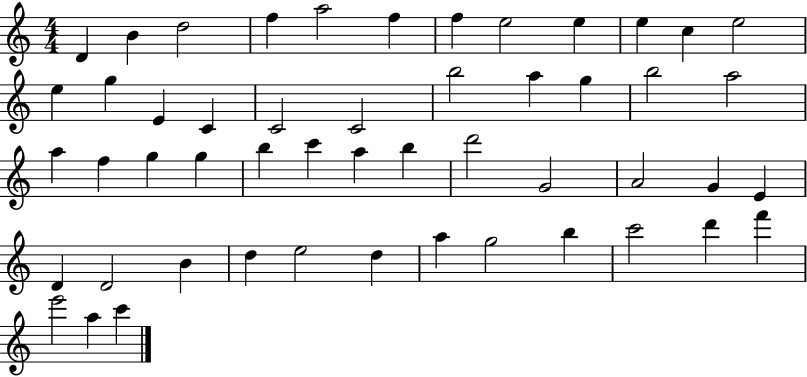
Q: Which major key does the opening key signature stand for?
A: C major